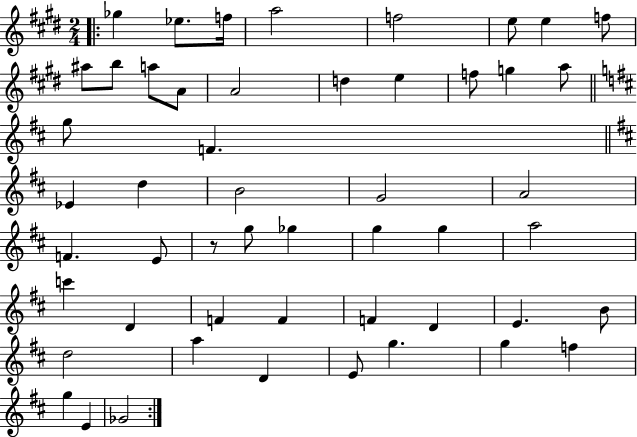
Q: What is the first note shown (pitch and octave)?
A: Gb5